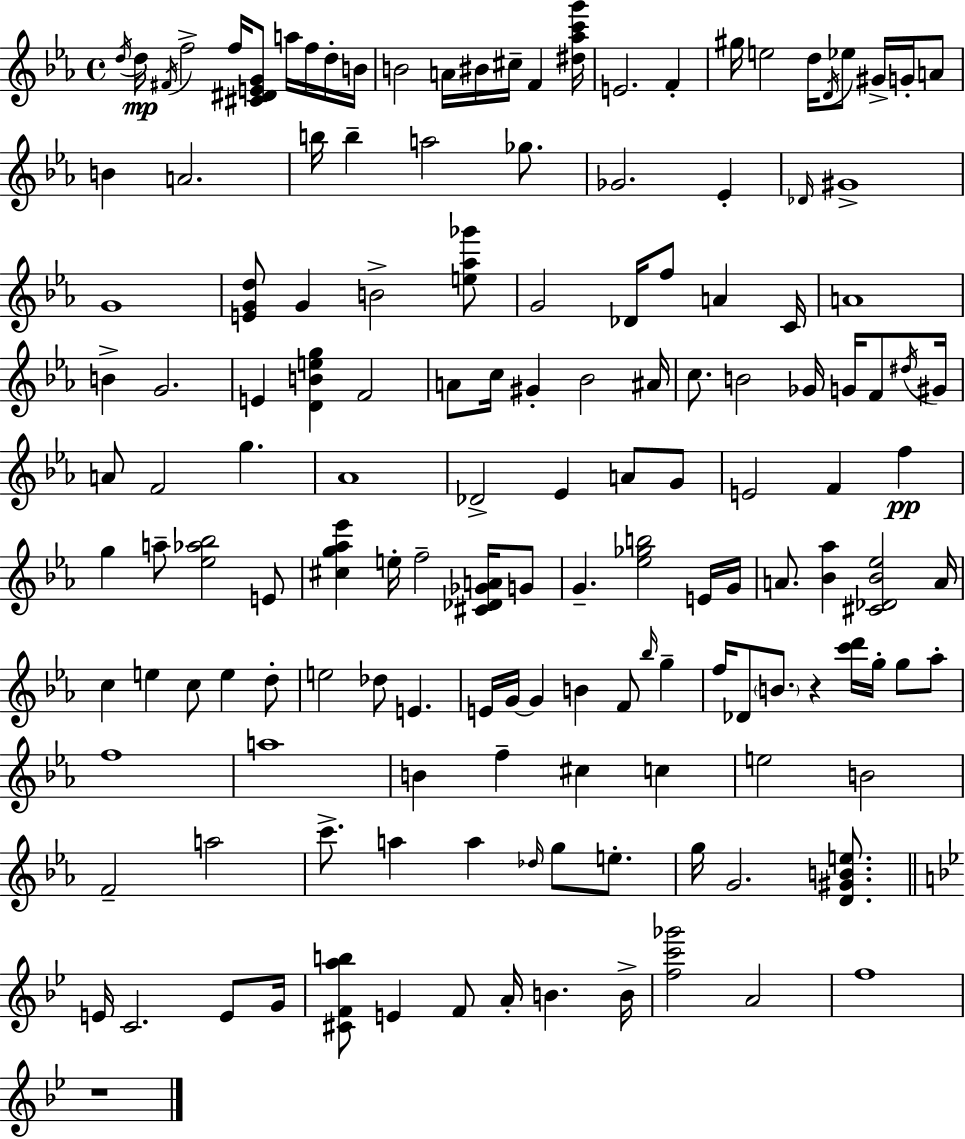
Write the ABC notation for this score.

X:1
T:
M:C
L:1/8
K:Eb
{/d/2} !mp!d/2 {/^F/2} !accent!=f4 =f/2 [^C^D=EG] =a/2 =f/2 .=d/2 =B/2 | =B4 =A/2 ^B/2 !tenuto!^c/2 F2 [^d_a=c'g']/2 | =E6 .F2 | ^g/2 =e4 d/2 {/D/2} _e !accent!^G/2 .=G/2 =A |
=B2 =A6 | =b/2 !tenuto!=b2 =a4 _g3/2 | _G6 .E2 | {_D/2} !accent!^G8 |
G8 | [=EGd] G2 !accent!=B4 [=ea_g'] | G4 _D/2 f =A2 C/2 | =A8 |
!accent!=B2 G6 | =E2 [D=B=eg]2 F4 | =A c/2 .^G2 B4 ^A/2 | c3/2 =B4 _G/2 =G/2 F {/^d/2} ^G/2 |
=A F4 g3 | A8 | !accent!_D4 E2 =A G | =E4 F2 !pp!f2 |
g2 !tenuto!=a [e_ab]4 =E | [^cgae']2 .=e/2 !tenuto!f4 [^C_D_G=A]/2 =G | !tenuto!G3 [e_g=b]4 =E/2 =G/2 | =A3/2 [B_a]2 [^C_DBe]4 =A/2 |
c2 =e2 c =e2 .d | =e4 _d =E3 | =E/2 G/2- G2 =B2 F {_b/2} !tenuto!g2 | f/2 _D =B3/2 z2 [c'=d']/2 .g/2 g .a |
f8 | =a8 | =B2 !tenuto!f2 ^c2 =c2 | =e4 =B4 |
!tenuto!F4 =a4 | !accent!c'3/2 =a2 =a2 {_d/2} g .=e3/2 | g/2 G6 [D^G=B=e]3/2 ||
K:Bb
=E/2 C6 =E G/2 | [^CFa=b] =E2 F .A/2 =B3 !accent!=B/2 | [fc'_g']4 A4 | f8 |
z8 |]